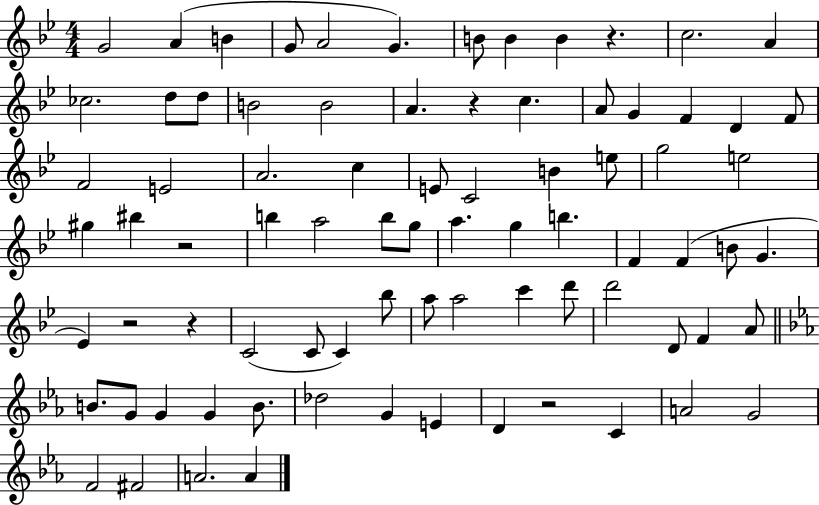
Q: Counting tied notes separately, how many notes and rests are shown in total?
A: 81